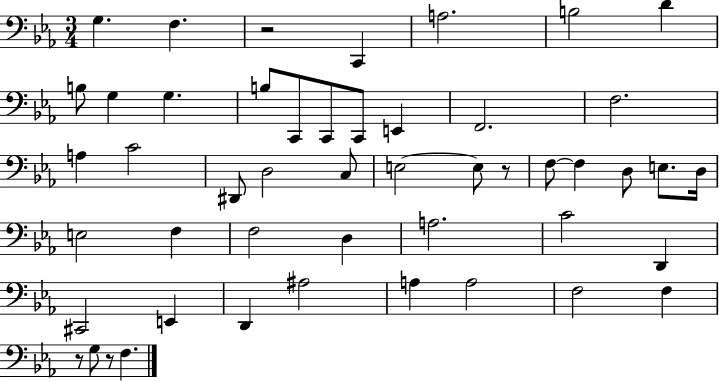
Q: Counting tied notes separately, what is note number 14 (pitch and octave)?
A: E2